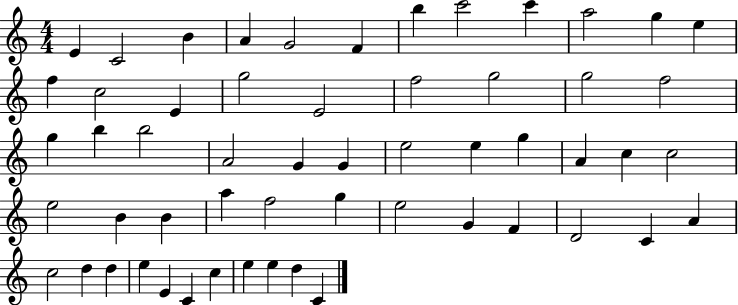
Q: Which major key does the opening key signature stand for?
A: C major